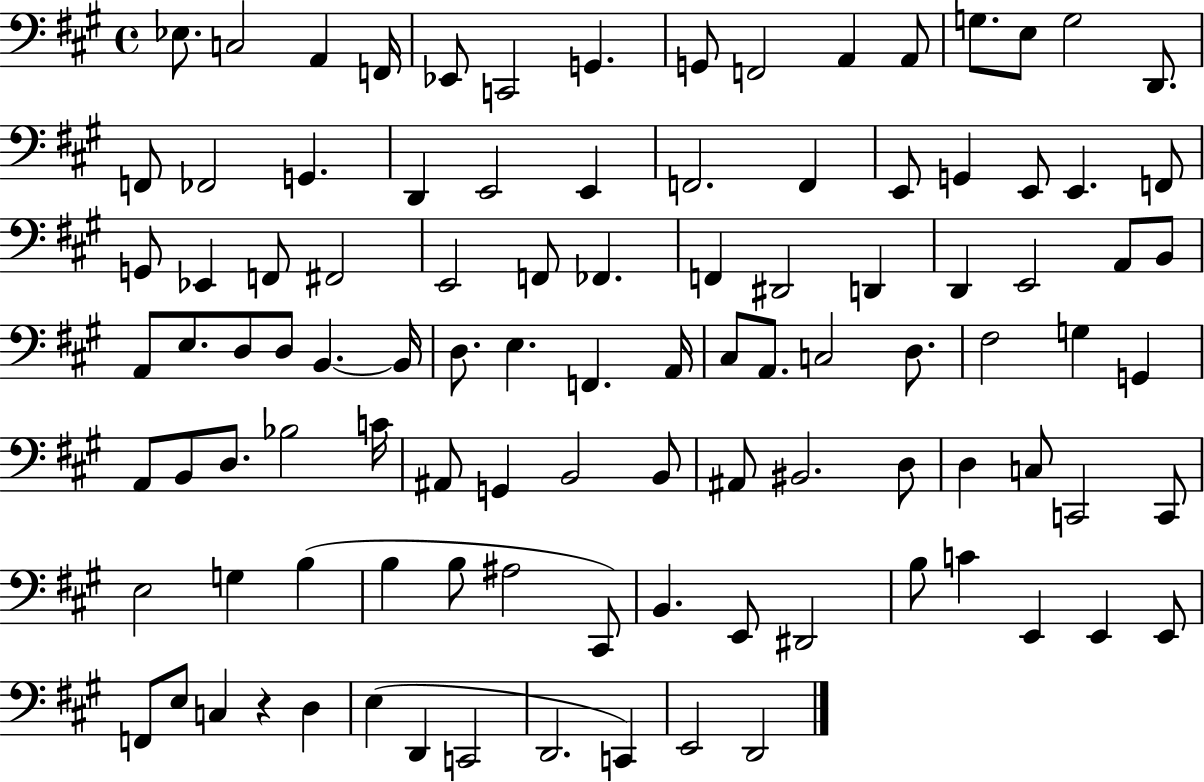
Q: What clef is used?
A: bass